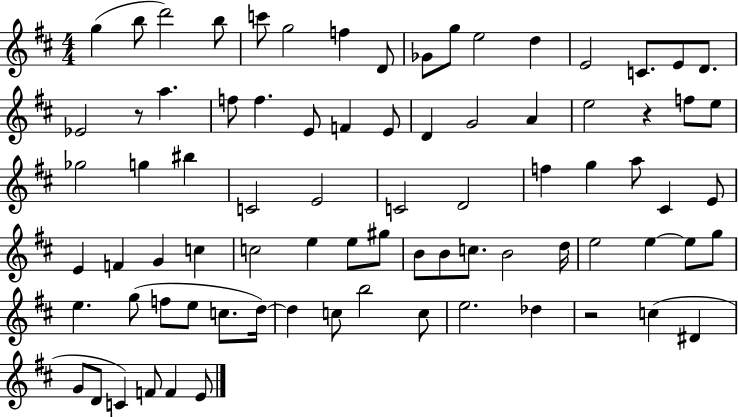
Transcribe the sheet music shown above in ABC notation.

X:1
T:
M:4/4
L:1/8
K:D
(g2 b d'4) b | =c' g4 =f2 D | _G =g e4 d2 | E4 =C3/2 E D3/2 |
_E4 z a3 | =f =f3 E =F2 E | D2 G4 A2 | e4 z2 =f e |
_g4 =g2 ^b2 | =C4 E4 | =C4 D4 | =f2 g2 a C2 E |
E2 =F2 G2 =c2 | =c4 e2 e ^g | B B =c3/2 B4 d/2 | e4 e2- e g |
e3 (g =f e =c3/2 d/2-) | d2 =c b4 =c | e6 _d2 | z4 (=c2 ^D2 |
G D =C2) =F =F2 E |]